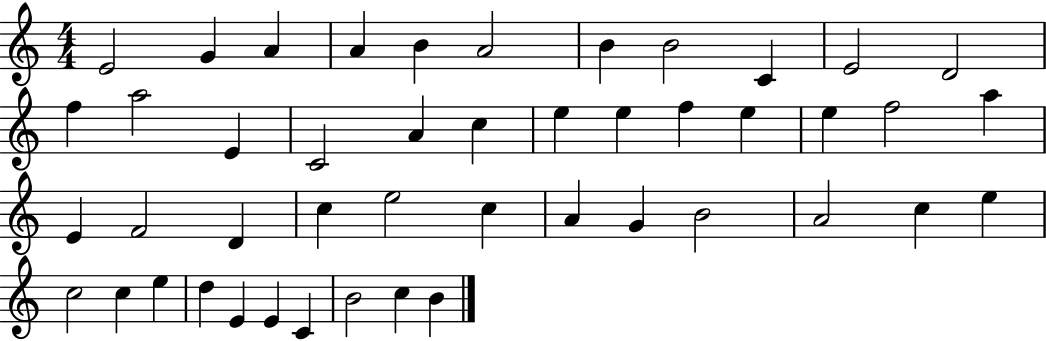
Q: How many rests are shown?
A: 0